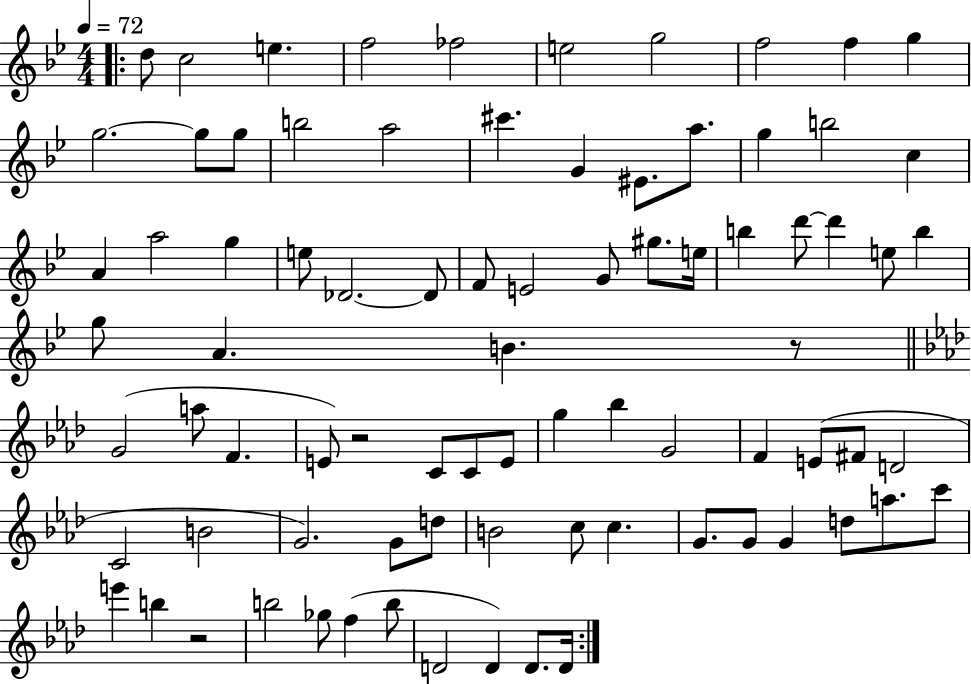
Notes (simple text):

D5/e C5/h E5/q. F5/h Fb5/h E5/h G5/h F5/h F5/q G5/q G5/h. G5/e G5/e B5/h A5/h C#6/q. G4/q E#4/e. A5/e. G5/q B5/h C5/q A4/q A5/h G5/q E5/e Db4/h. Db4/e F4/e E4/h G4/e G#5/e. E5/s B5/q D6/e D6/q E5/e B5/q G5/e A4/q. B4/q. R/e G4/h A5/e F4/q. E4/e R/h C4/e C4/e E4/e G5/q Bb5/q G4/h F4/q E4/e F#4/e D4/h C4/h B4/h G4/h. G4/e D5/e B4/h C5/e C5/q. G4/e. G4/e G4/q D5/e A5/e. C6/e E6/q B5/q R/h B5/h Gb5/e F5/q B5/e D4/h D4/q D4/e. D4/s